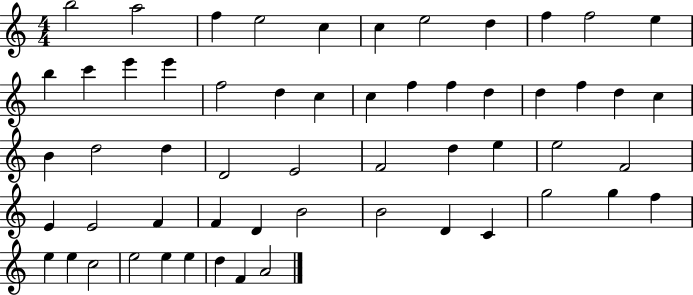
{
  \clef treble
  \numericTimeSignature
  \time 4/4
  \key c \major
  b''2 a''2 | f''4 e''2 c''4 | c''4 e''2 d''4 | f''4 f''2 e''4 | \break b''4 c'''4 e'''4 e'''4 | f''2 d''4 c''4 | c''4 f''4 f''4 d''4 | d''4 f''4 d''4 c''4 | \break b'4 d''2 d''4 | d'2 e'2 | f'2 d''4 e''4 | e''2 f'2 | \break e'4 e'2 f'4 | f'4 d'4 b'2 | b'2 d'4 c'4 | g''2 g''4 f''4 | \break e''4 e''4 c''2 | e''2 e''4 e''4 | d''4 f'4 a'2 | \bar "|."
}